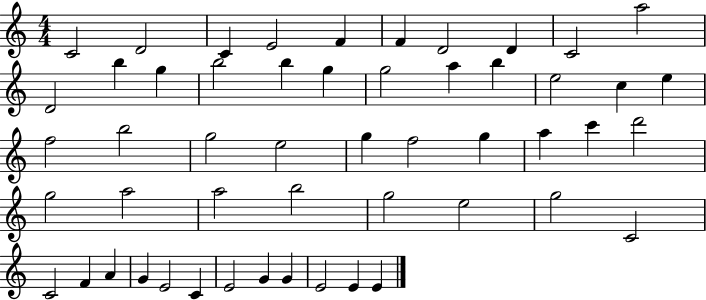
X:1
T:
M:4/4
L:1/8
K:C
C4 D4 | C2 E4 F2 | F2 D4 D2 | C4 a4 |
D4 b2 g2 | b4 b2 g2 | g4 a2 b2 | e4 c2 e2 |
f4 b4 | g4 e4 | g2 f4 g2 | a2 c'2 d'4 |
g4 a4 | a4 b4 | g4 e4 | g4 C4 |
C4 F2 A2 | G2 E4 C2 | E4 G2 G2 | E4 E2 E2 |]